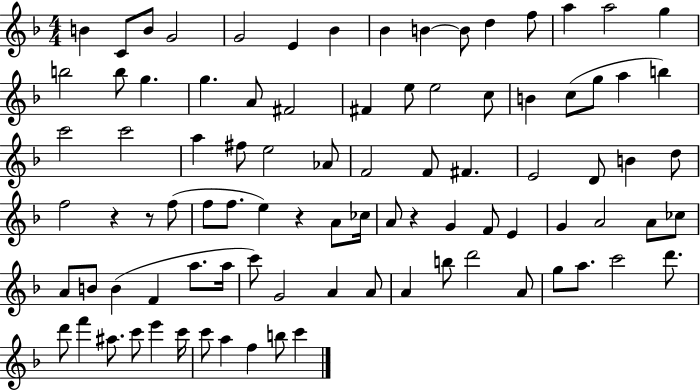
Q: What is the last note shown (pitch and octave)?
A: C6